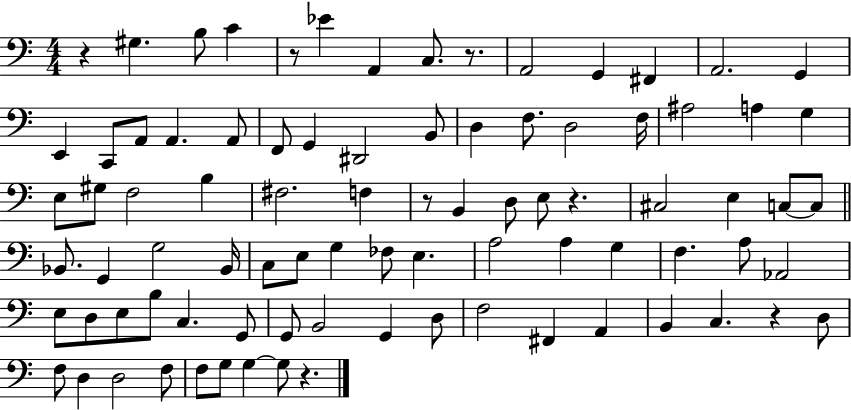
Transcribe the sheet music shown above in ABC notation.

X:1
T:
M:4/4
L:1/8
K:C clef=bass
z2 ^G,3 B, C2 | z _E2 A,,2 C,3/2 z3/2 | A,,4 G,,2 ^F,,2 | A,,6 G,,2 |
E,,2 C,, A,, A,,3 A,, | F,, G,,2 ^D,,4 B,, | D,2 F,3/2 D,4 F,/2 | ^A,4 =A,2 G,2 |
E, ^G, F,4 B,2 | ^F,6 =F,2 | z B,,2 D, E, z3 | ^C,4 E,2 =C,- =C, ||
K:C clef=bass
_B,,3/2 G,,2 G,4 _B,,/2 | C, E, G,2 _F, E,3 | A,4 A,2 G,2 | F,3 A, _A,,4 |
E, D, E, B, C,3 G,, | G,, B,,4 G,,2 D, | F,4 ^F,,2 A,,2 | B,,2 C,3 z2 D, |
F, D,2 D,4 F, | F, G, G,2- G, z3 |]